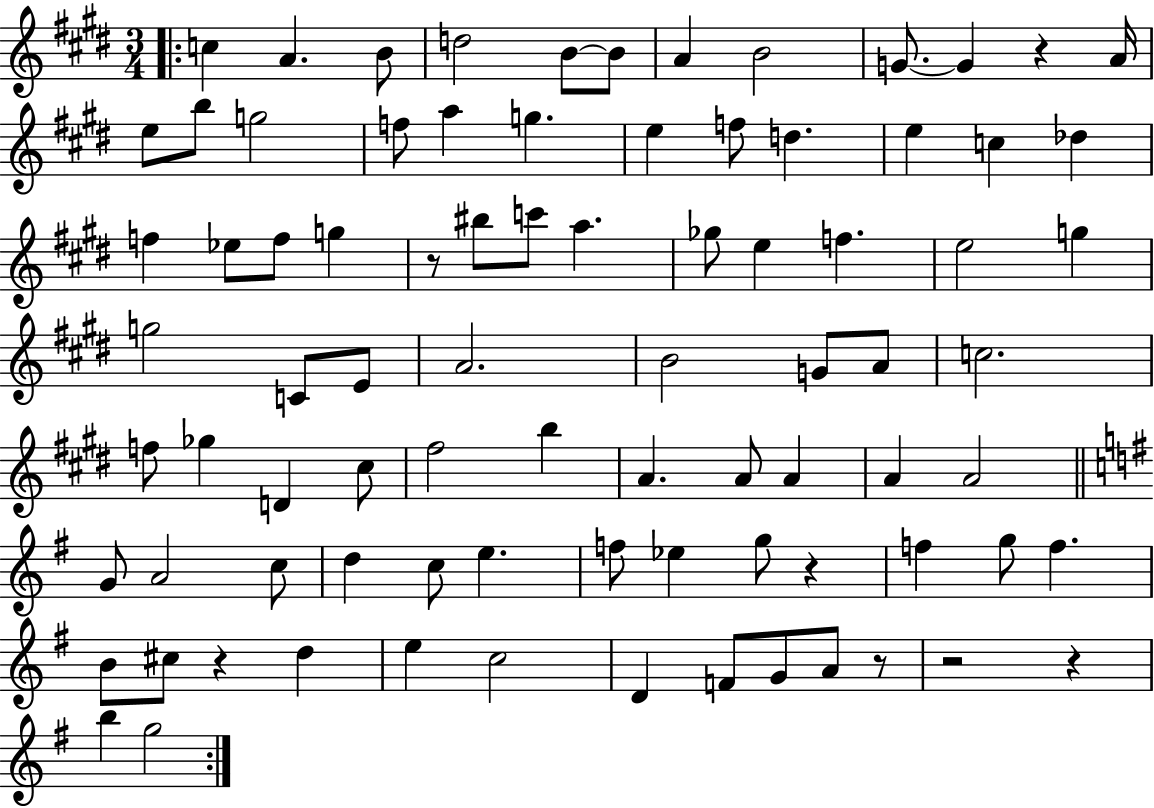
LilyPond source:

{
  \clef treble
  \numericTimeSignature
  \time 3/4
  \key e \major
  \repeat volta 2 { \bar ".|:" c''4 a'4. b'8 | d''2 b'8~ b'8 | a'4 b'2 | g'8.~ g'4 r4 a'16 | \break e''8 b''8 g''2 | f''8 a''4 g''4. | e''4 f''8 d''4. | e''4 c''4 des''4 | \break f''4 ees''8 f''8 g''4 | r8 bis''8 c'''8 a''4. | ges''8 e''4 f''4. | e''2 g''4 | \break g''2 c'8 e'8 | a'2. | b'2 g'8 a'8 | c''2. | \break f''8 ges''4 d'4 cis''8 | fis''2 b''4 | a'4. a'8 a'4 | a'4 a'2 | \break \bar "||" \break \key g \major g'8 a'2 c''8 | d''4 c''8 e''4. | f''8 ees''4 g''8 r4 | f''4 g''8 f''4. | \break b'8 cis''8 r4 d''4 | e''4 c''2 | d'4 f'8 g'8 a'8 r8 | r2 r4 | \break b''4 g''2 | }
}